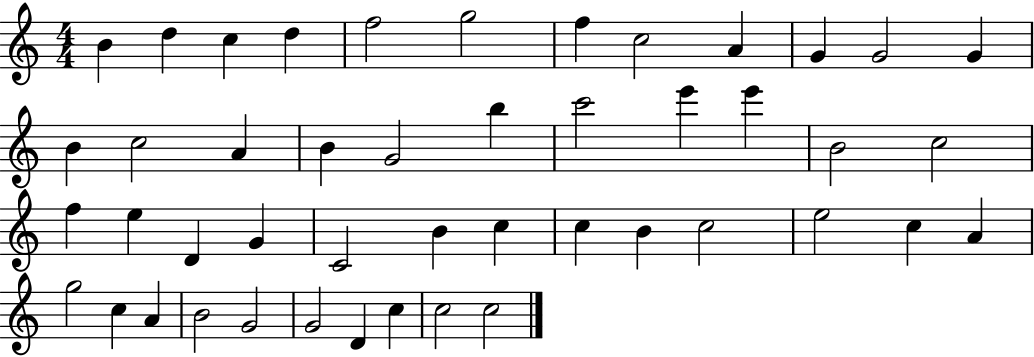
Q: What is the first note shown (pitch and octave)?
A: B4